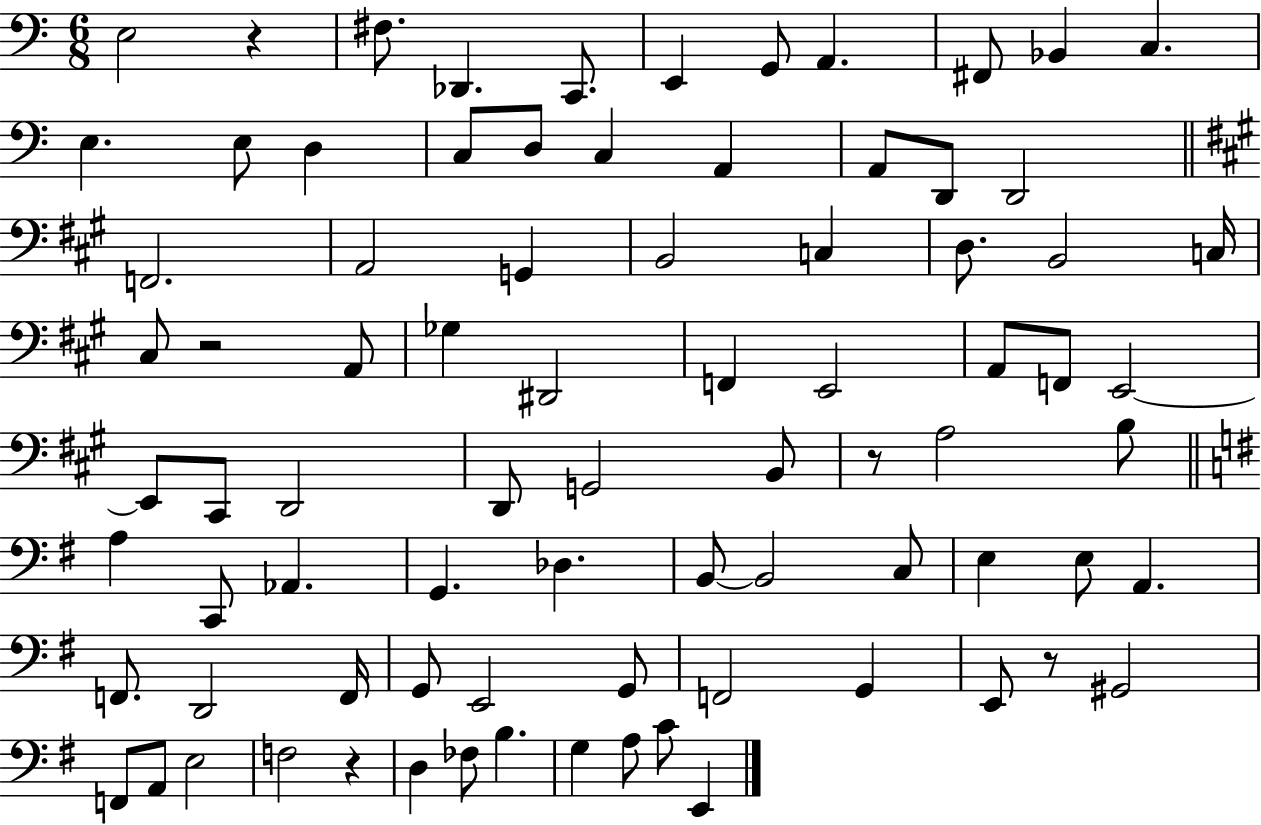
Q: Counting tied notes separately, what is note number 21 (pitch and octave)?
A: F2